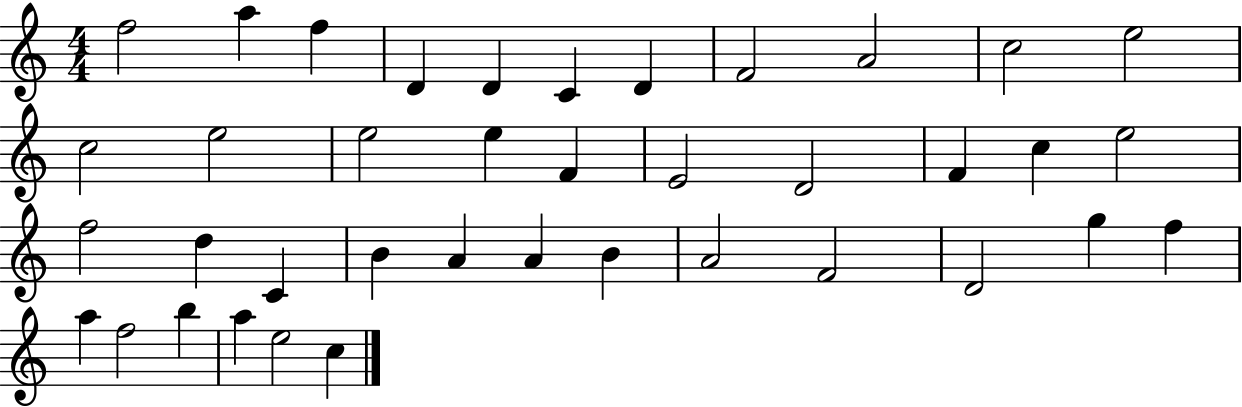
X:1
T:
M:4/4
L:1/8
K:C
f4 a2 f2 | D2 D2 C2 D2 | F4 A4 | c4 e4 |
c4 e4 | e4 e2 F2 | E4 D4 | F2 c2 e4 |
f4 d2 C2 | B2 A2 A2 B2 | A4 F4 | D4 g2 f2 |
a2 f4 b2 | a2 e4 c2 |]